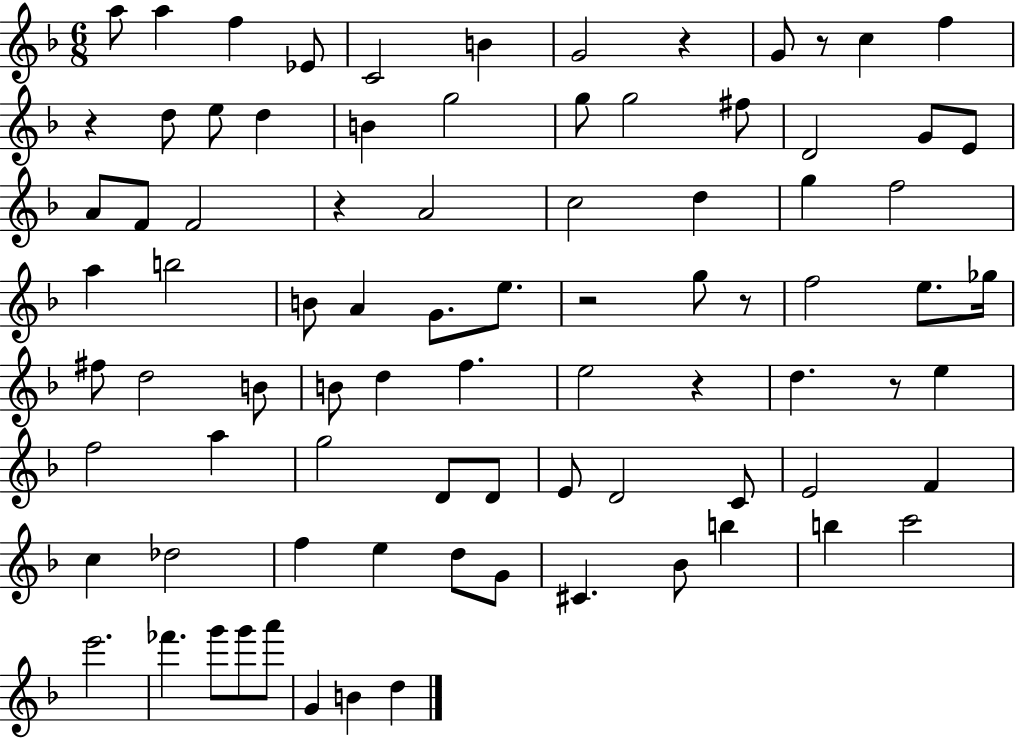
X:1
T:
M:6/8
L:1/8
K:F
a a2 f2 _E | C4 =B2 | G4 z2 | G z c2 f2 |
z2 d e d2 | =B2 g4 | g g4 ^f | D4 G E |
A F F4 | z2 A4 | c4 d2 | g2 f4 |
a2 =b4 | =B A2 G3/2 e3/2 | z4 g z | f4 e3/2 _g/2 |
^f d4 =B | =B d2 f3 | e4 z2 | d3 z e2 |
f4 a2 | g4 D D | E D4 C | E4 F2 |
c2 _d4 | f2 e2 d G | ^C3 B =b2 | =b2 c'4 |
e'6 | _f'3 g' g' a' | G2 =B2 d2 |]